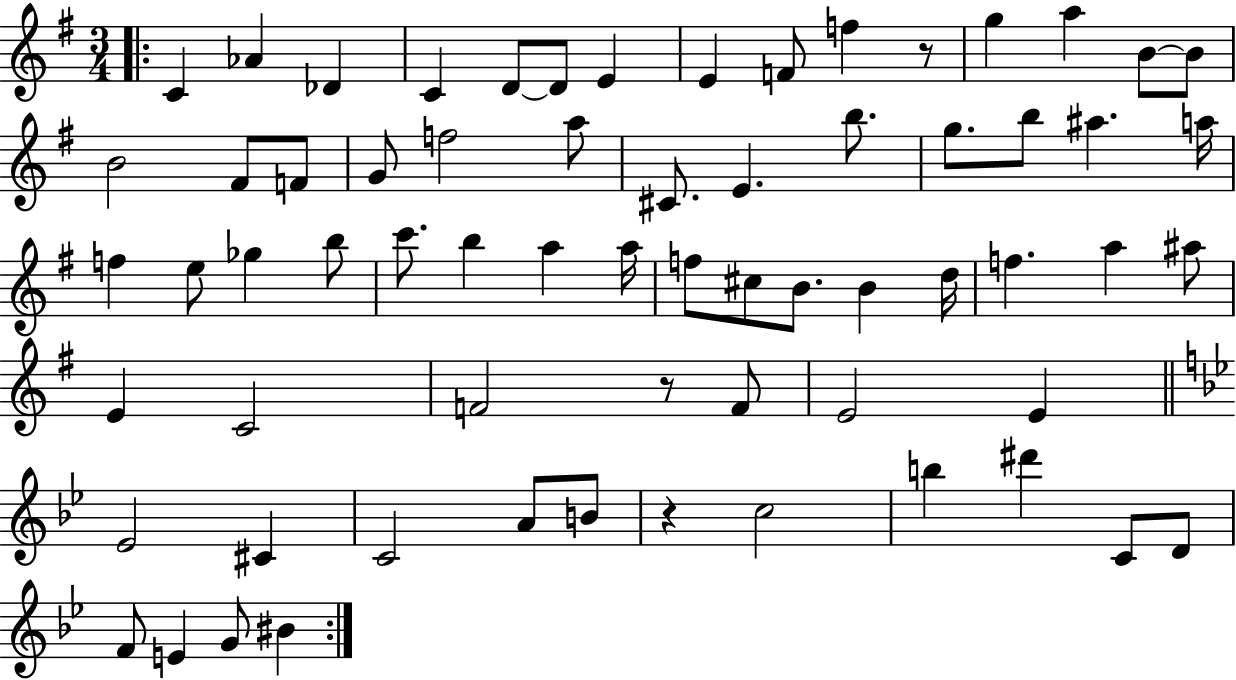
C4/q Ab4/q Db4/q C4/q D4/e D4/e E4/q E4/q F4/e F5/q R/e G5/q A5/q B4/e B4/e B4/h F#4/e F4/e G4/e F5/h A5/e C#4/e. E4/q. B5/e. G5/e. B5/e A#5/q. A5/s F5/q E5/e Gb5/q B5/e C6/e. B5/q A5/q A5/s F5/e C#5/e B4/e. B4/q D5/s F5/q. A5/q A#5/e E4/q C4/h F4/h R/e F4/e E4/h E4/q Eb4/h C#4/q C4/h A4/e B4/e R/q C5/h B5/q D#6/q C4/e D4/e F4/e E4/q G4/e B#4/q